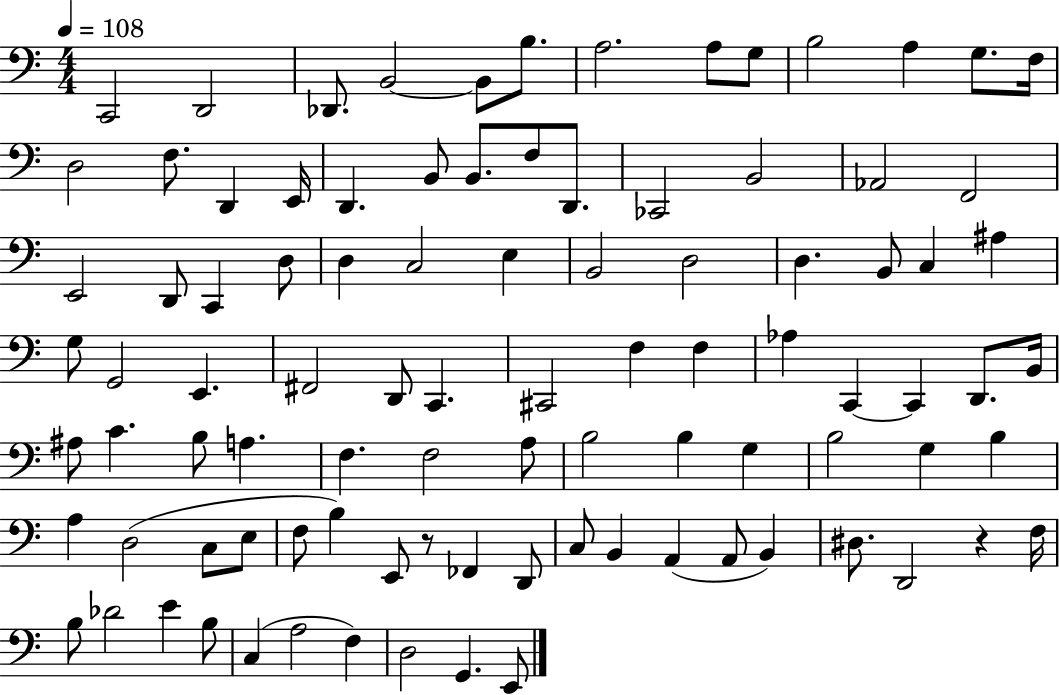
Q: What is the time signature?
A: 4/4